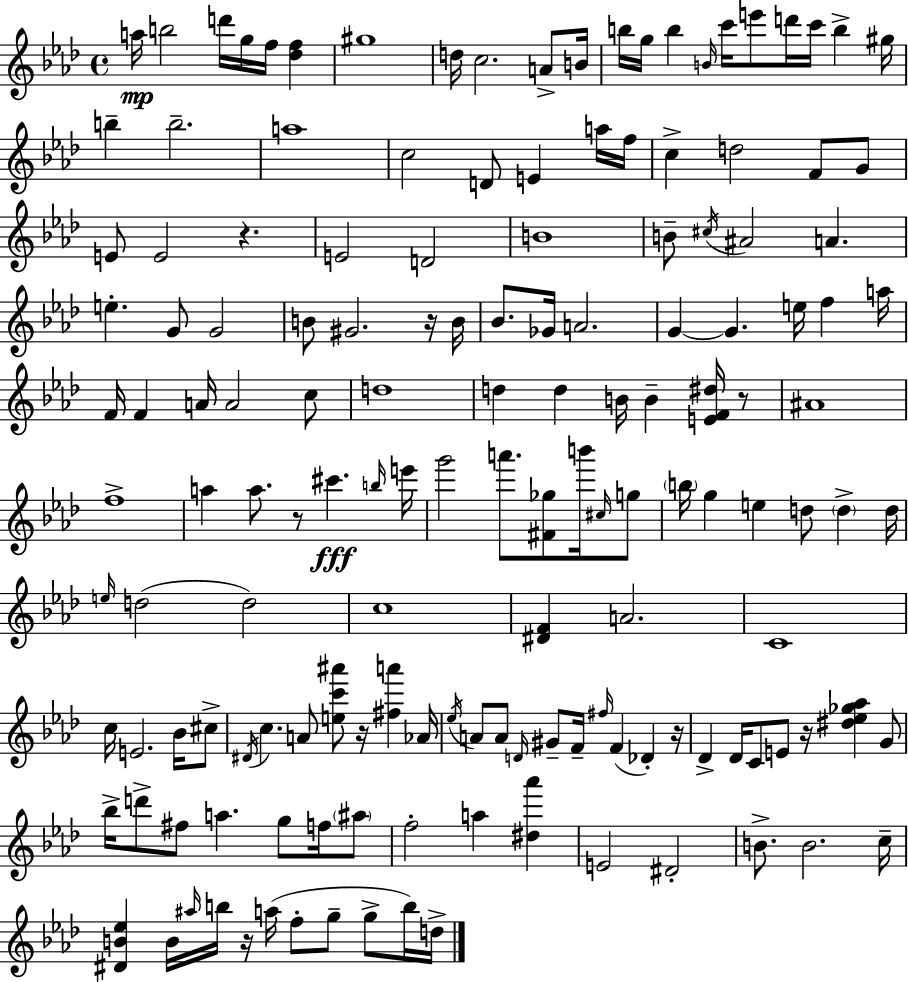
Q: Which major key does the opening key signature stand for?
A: Ab major